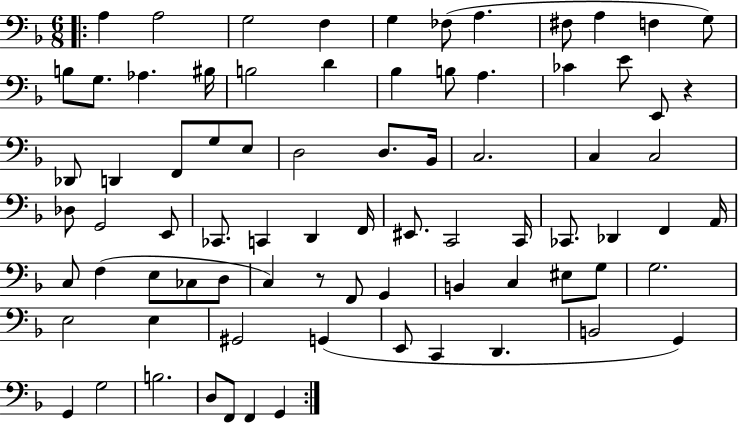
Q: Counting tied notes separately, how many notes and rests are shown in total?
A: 79